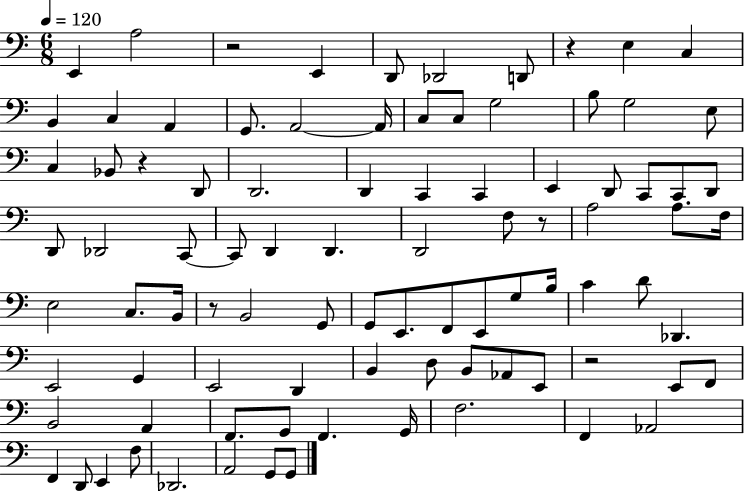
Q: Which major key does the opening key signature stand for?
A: C major